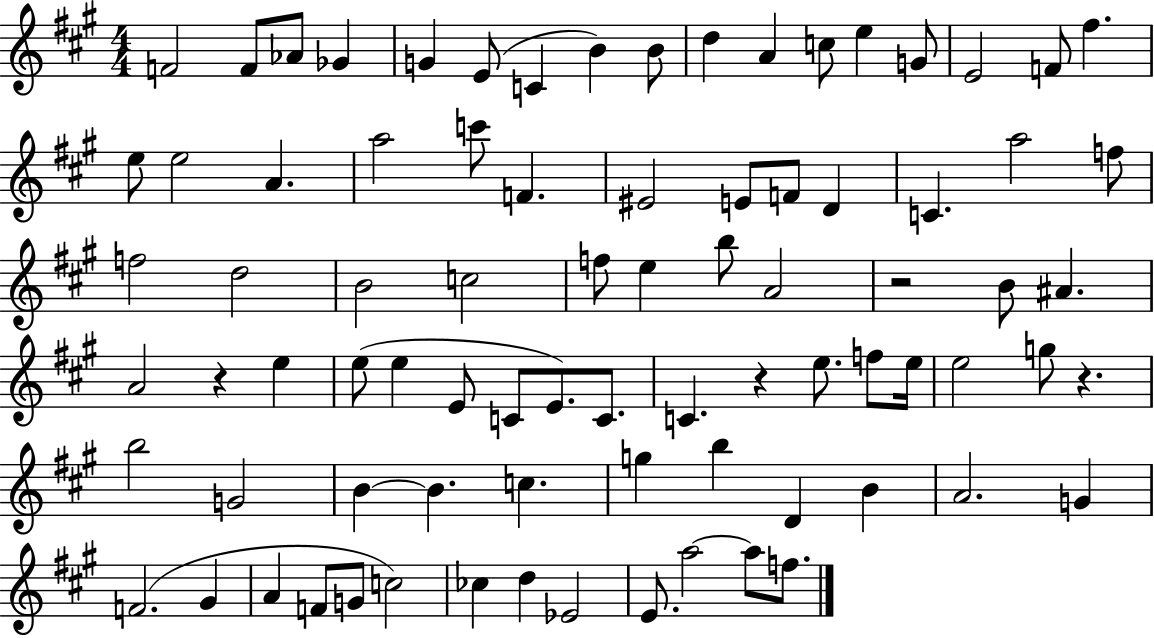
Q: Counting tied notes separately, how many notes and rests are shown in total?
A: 82